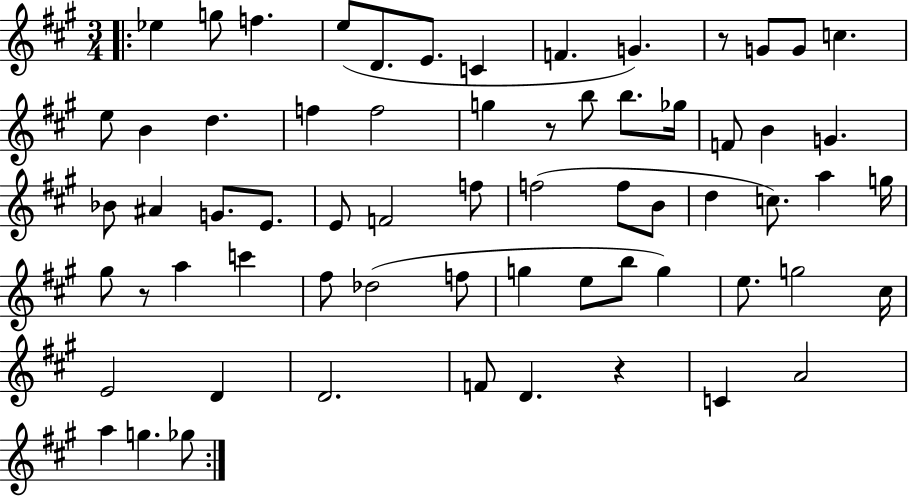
Eb5/q G5/e F5/q. E5/e D4/e. E4/e. C4/q F4/q. G4/q. R/e G4/e G4/e C5/q. E5/e B4/q D5/q. F5/q F5/h G5/q R/e B5/e B5/e. Gb5/s F4/e B4/q G4/q. Bb4/e A#4/q G4/e. E4/e. E4/e F4/h F5/e F5/h F5/e B4/e D5/q C5/e. A5/q G5/s G#5/e R/e A5/q C6/q F#5/e Db5/h F5/e G5/q E5/e B5/e G5/q E5/e. G5/h C#5/s E4/h D4/q D4/h. F4/e D4/q. R/q C4/q A4/h A5/q G5/q. Gb5/e